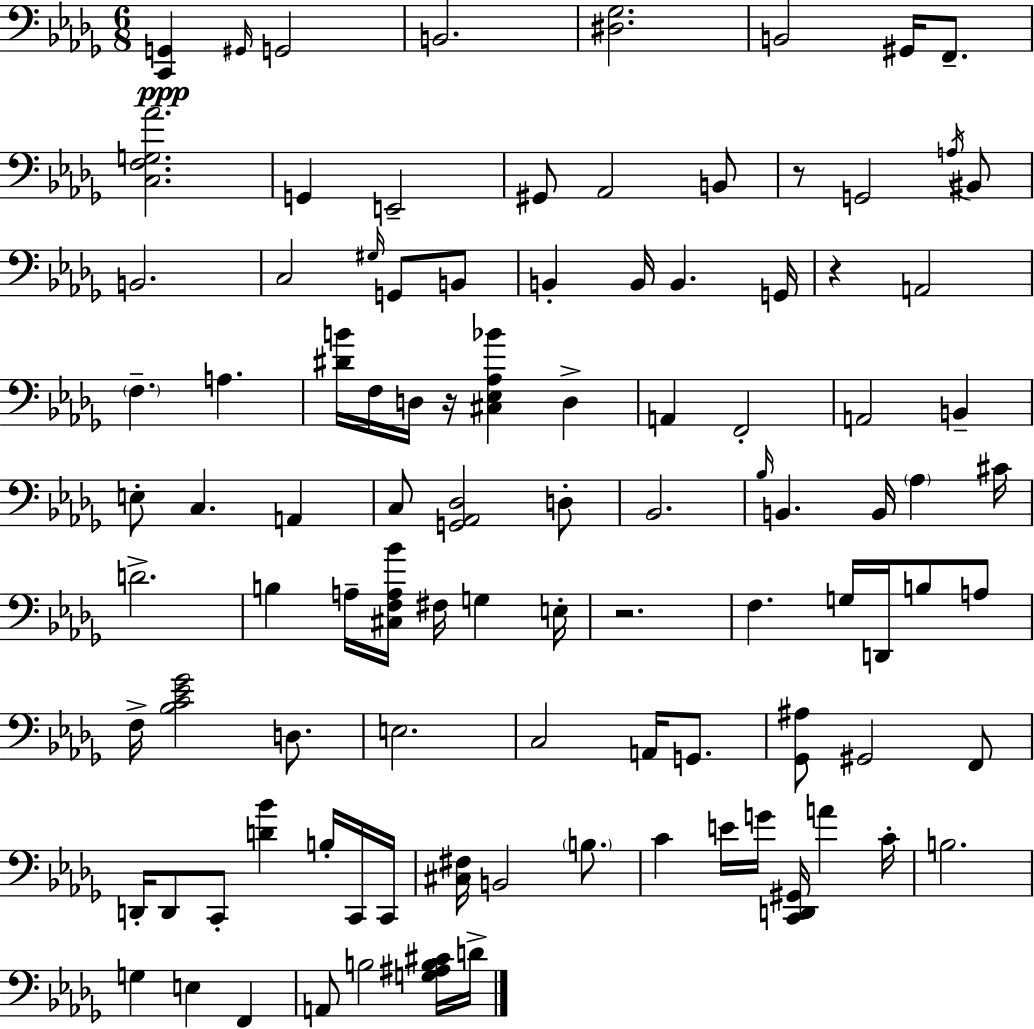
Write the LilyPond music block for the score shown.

{
  \clef bass
  \numericTimeSignature
  \time 6/8
  \key bes \minor
  <c, g,>4\ppp \grace { gis,16 } g,2 | b,2. | <dis ges>2. | b,2 gis,16 f,8.-- | \break <c f g aes'>2. | g,4 e,2-- | gis,8 aes,2 b,8 | r8 g,2 \acciaccatura { a16 } bis,8 | \break b,2. | c2 \grace { gis16 } g,8 b,8 | b,4-. b,16 b,4. g,16 | r4 a,2 | \break \parenthesize f4.-- a4. | <dis' b'>16 f16 d16 r16 <cis ees aes bes'>4 d4-> | a,4 f,2-. | a,2 b,4-- | \break e8-. c4. a,4 | c8 <g, aes, des>2 d8-. | bes,2. | \grace { bes16 } b,4. b,16 \parenthesize aes4 cis'16 | \break d'2.-> | b4 a16-- <cis f a bes'>16 fis16 g4 e16-. | r2. | f4. g16 d,16 b8 a8 | \break f16-> <bes c' ees' ges'>2 d8. | e2. | c2 a,16 g,8. | <ges, ais>8 gis,2 f,8 | \break d,16-. d,8 c,8-. <d' bes'>4 b16-. c,16 c,16 | <cis fis>16 b,2 \parenthesize b8. | c'4 e'16 g'16 <c, d, gis,>16 a'4 c'16-. | b2. | \break g4 e4 f,4 | a,8 b2 <g ais b cis'>16 d'16-> | \bar "|."
}